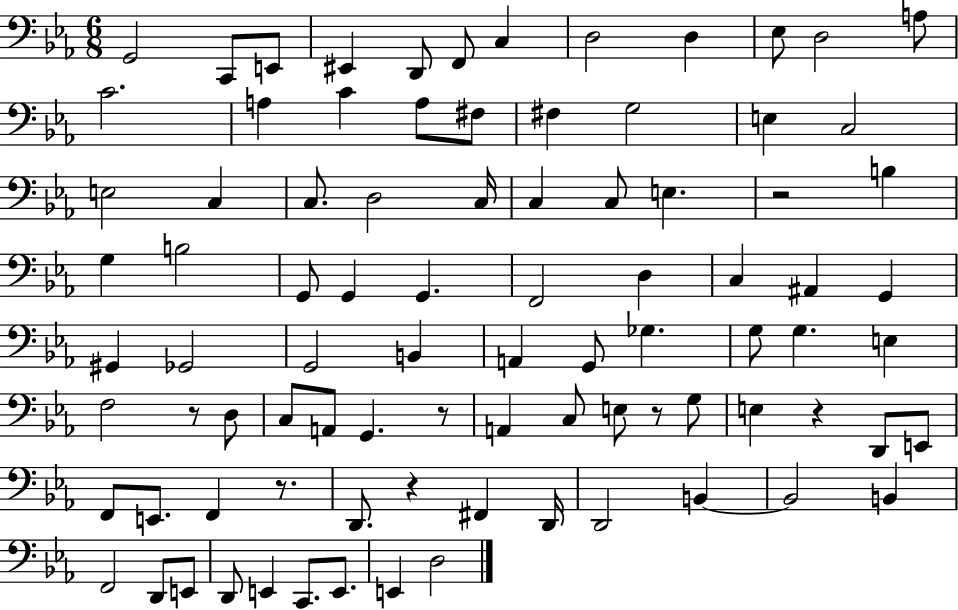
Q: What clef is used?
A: bass